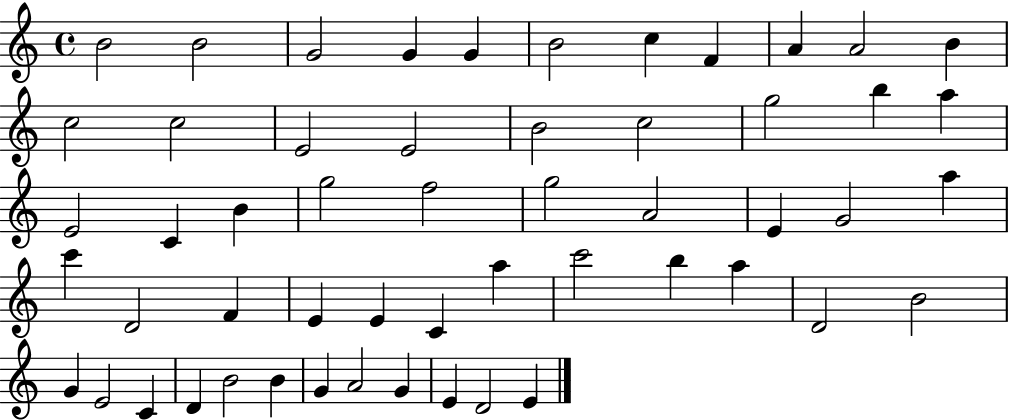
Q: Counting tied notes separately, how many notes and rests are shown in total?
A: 54